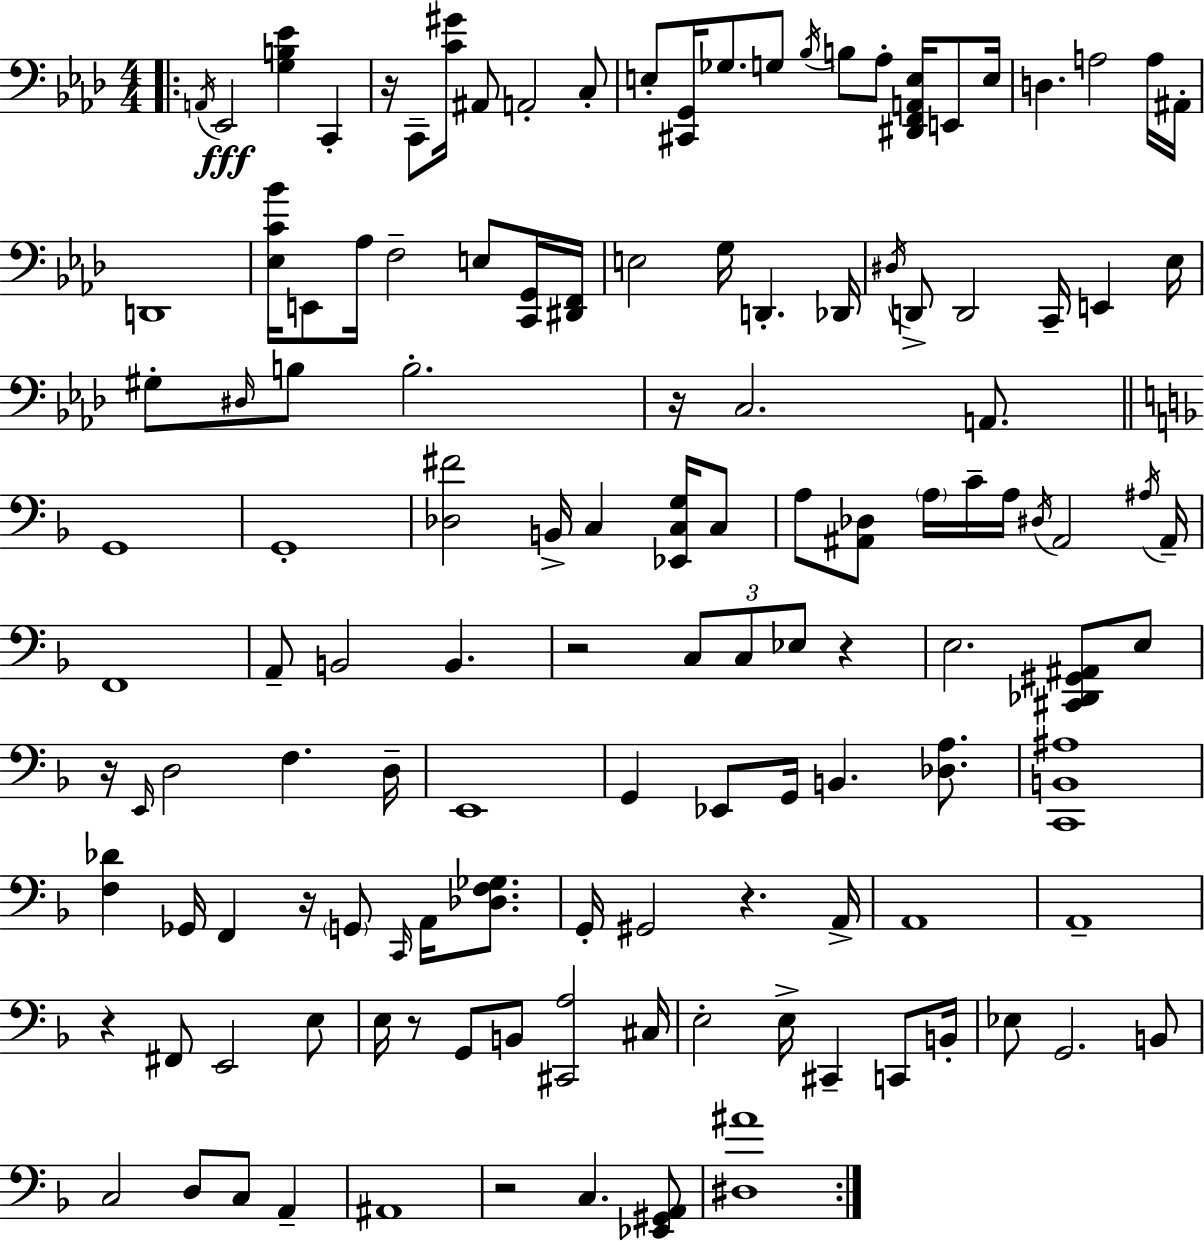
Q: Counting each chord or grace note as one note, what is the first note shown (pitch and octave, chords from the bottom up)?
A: A2